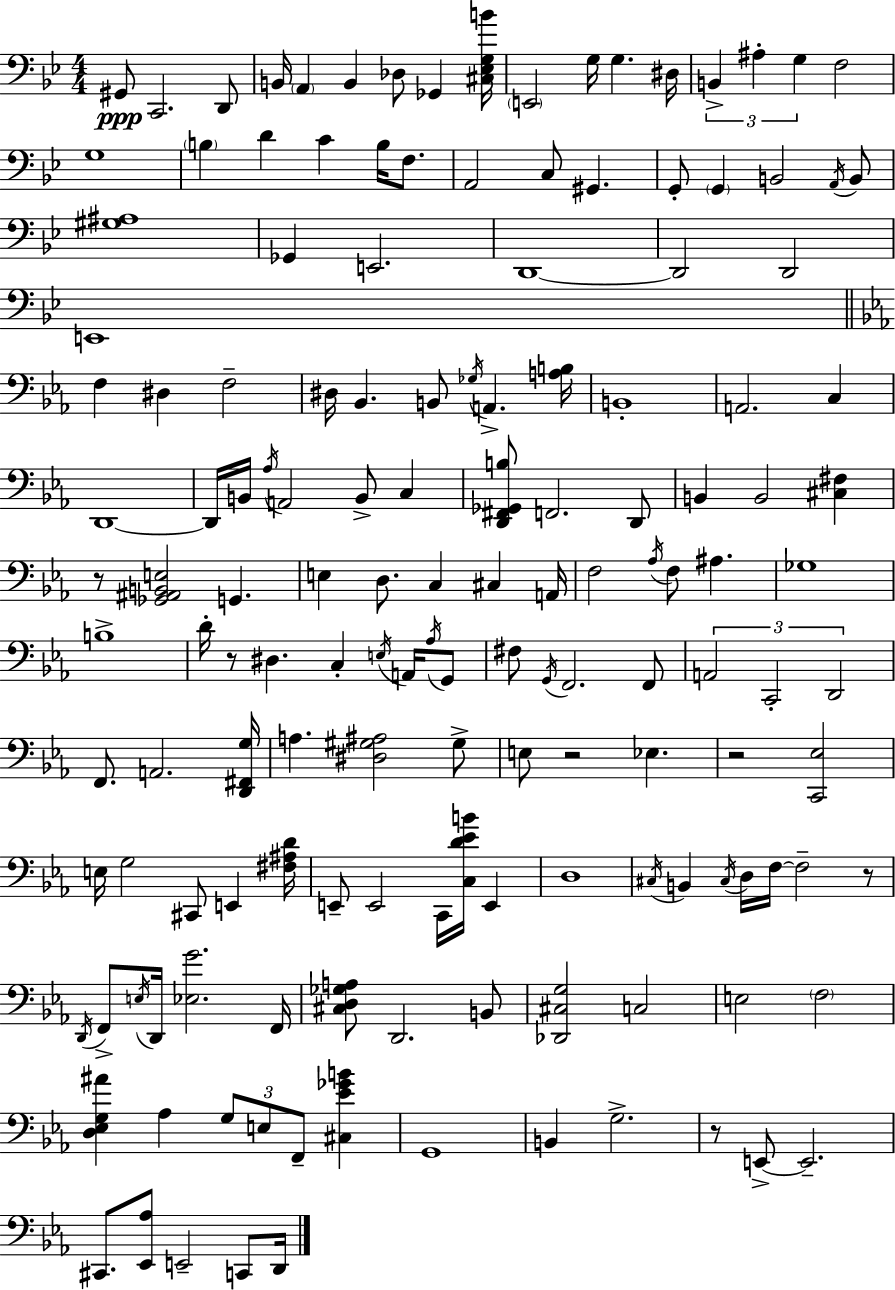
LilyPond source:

{
  \clef bass
  \numericTimeSignature
  \time 4/4
  \key bes \major
  gis,8\ppp c,2. d,8 | b,16 \parenthesize a,4 b,4 des8 ges,4 <cis ees g b'>16 | \parenthesize e,2 g16 g4. dis16 | \tuplet 3/2 { b,4-> ais4-. g4 } f2 | \break g1 | \parenthesize b4 d'4 c'4 b16 f8. | a,2 c8 gis,4. | g,8-. \parenthesize g,4 b,2 \acciaccatura { a,16 } b,8 | \break <gis ais>1 | ges,4 e,2. | d,1~ | d,2 d,2 | \break e,1 | \bar "||" \break \key c \minor f4 dis4 f2-- | dis16 bes,4. b,8 \acciaccatura { ges16 } a,4.-> <a b>16 | b,1-. | a,2. c4 | \break d,1~ | d,16 b,16 \acciaccatura { aes16 } a,2 b,8-> c4 | <d, fis, ges, b>8 f,2. d,8 | b,4 b,2 <cis fis>4 | \break r8 <ges, ais, b, e>2 g,4. | e4 d8. c4 cis4 a,16 | f2 \acciaccatura { aes16 } f8 ais4. | ges1 | \break b1-> | d'16-. r8 dis4. c4-. \acciaccatura { e16 } a,16 \acciaccatura { aes16 } g,8 | fis8 \acciaccatura { g,16 } f,2. f,8 | \tuplet 3/2 { a,2 c,2-. d,2 } | \break f,8. a,2. <d, fis, g>16 | a4. <dis gis ais>2 gis8-> | e8 r2 ees4. | r2 <c, ees>2 | \break e16 g2 cis,8 e,4 <fis ais d'>16 | e,8-- e,2 c,16 <c d' ees' b'>16 e,4 | d1 | \acciaccatura { cis16 } b,4 \acciaccatura { cis16 } d16 f16~ f2-- r8 | \break \acciaccatura { d,16 } f,8-> \acciaccatura { e16 } d,16 <ees g'>2. f,16 | <cis d ges a>8 d,2. b,8 | <des, cis g>2 c2 | e2 \parenthesize f2 | \break <d ees g ais'>4 aes4 \tuplet 3/2 { g8 e8 f,8-- } <cis ees' ges' b'>4 | g,1 | b,4 g2.-> | r8 e,8->~ e,2.-- | \break cis,8. <ees, aes>8 e,2-- c,8 d,16 | \bar "|."
}